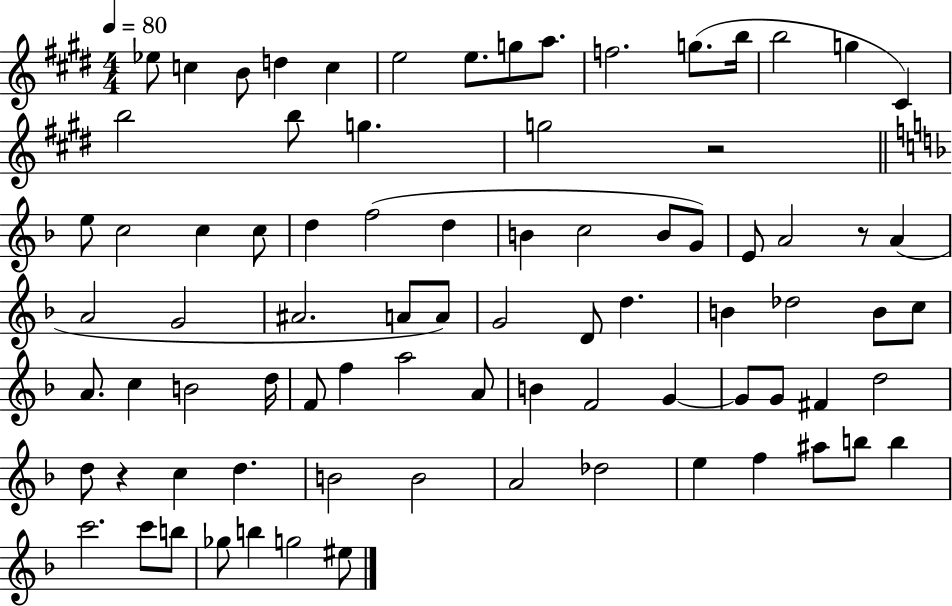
{
  \clef treble
  \numericTimeSignature
  \time 4/4
  \key e \major
  \tempo 4 = 80
  ees''8 c''4 b'8 d''4 c''4 | e''2 e''8. g''8 a''8. | f''2. g''8.( b''16 | b''2 g''4 cis'4) | \break b''2 b''8 g''4. | g''2 r2 | \bar "||" \break \key f \major e''8 c''2 c''4 c''8 | d''4 f''2( d''4 | b'4 c''2 b'8 g'8) | e'8 a'2 r8 a'4( | \break a'2 g'2 | ais'2. a'8 a'8) | g'2 d'8 d''4. | b'4 des''2 b'8 c''8 | \break a'8. c''4 b'2 d''16 | f'8 f''4 a''2 a'8 | b'4 f'2 g'4~ | g'8 g'8 fis'4 d''2 | \break d''8 r4 c''4 d''4. | b'2 b'2 | a'2 des''2 | e''4 f''4 ais''8 b''8 b''4 | \break c'''2. c'''8 b''8 | ges''8 b''4 g''2 eis''8 | \bar "|."
}